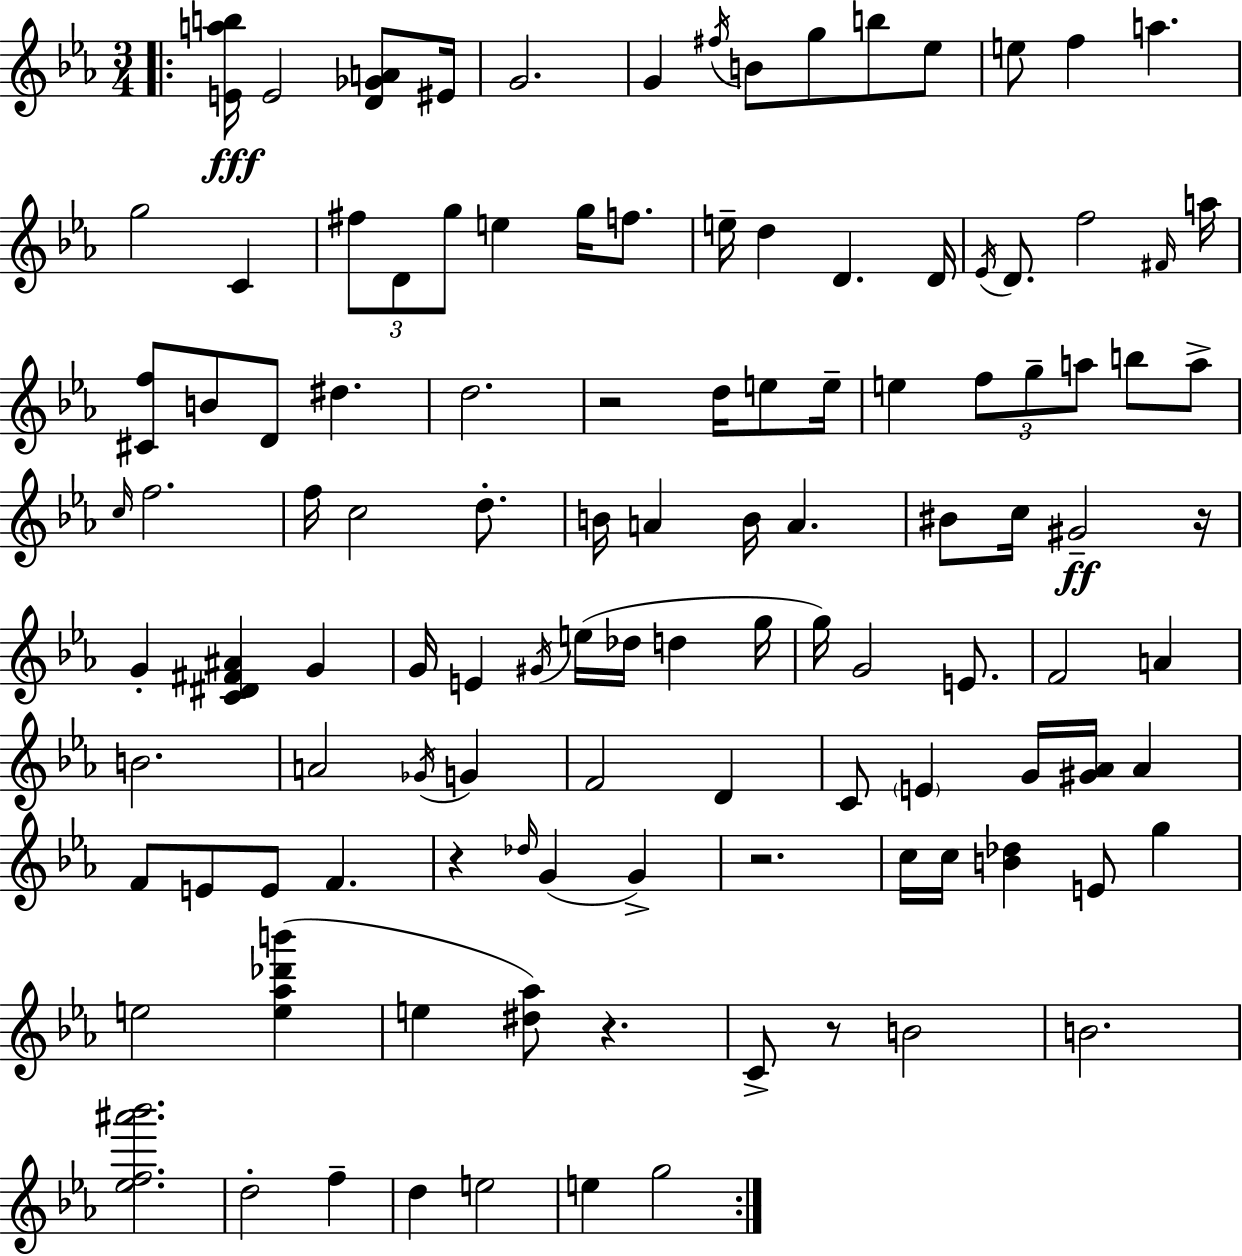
{
  \clef treble
  \numericTimeSignature
  \time 3/4
  \key c \minor
  \repeat volta 2 { \bar ".|:" <e' a'' b''>16\fff e'2 <d' ges' a'>8 eis'16 | g'2. | g'4 \acciaccatura { fis''16 } b'8 g''8 b''8 ees''8 | e''8 f''4 a''4. | \break g''2 c'4 | \tuplet 3/2 { fis''8 d'8 g''8 } e''4 g''16 f''8. | e''16-- d''4 d'4. d'16 | \acciaccatura { ees'16 } d'8. f''2 \grace { fis'16 } a''16 | \break <cis' f''>8 b'8 d'8 dis''4. | d''2. | r2 d''16 e''8 e''16-- | e''4 \tuplet 3/2 { f''8 g''8-- a''8 } b''8 a''8-> | \break \grace { c''16 } f''2. | f''16 c''2 d''8.-. | b'16 a'4 b'16 a'4. | bis'8 c''16 gis'2--\ff r16 | \break g'4-. <c' dis' fis' ais'>4 g'4 | g'16 e'4 \acciaccatura { gis'16 } e''16( des''16 d''4 g''16 | g''16) g'2 e'8. | f'2 a'4 | \break b'2. | a'2 \acciaccatura { ges'16 } g'4 | f'2 d'4 | c'8 \parenthesize e'4 g'16 <gis' aes'>16 aes'4 | \break f'8 e'8 e'8 f'4. | r4 \grace { des''16 }( g'4 g'4->) | r2. | c''16 c''16 <b' des''>4 e'8 g''4 | \break e''2 <e'' aes'' des''' b'''>4( | e''4 <dis'' aes''>8) r4. | c'8-> r8 b'2 | b'2. | \break <ees'' f'' ais''' bes'''>2. | d''2-. f''4-- | d''4 e''2 | e''4 g''2 | \break }
}